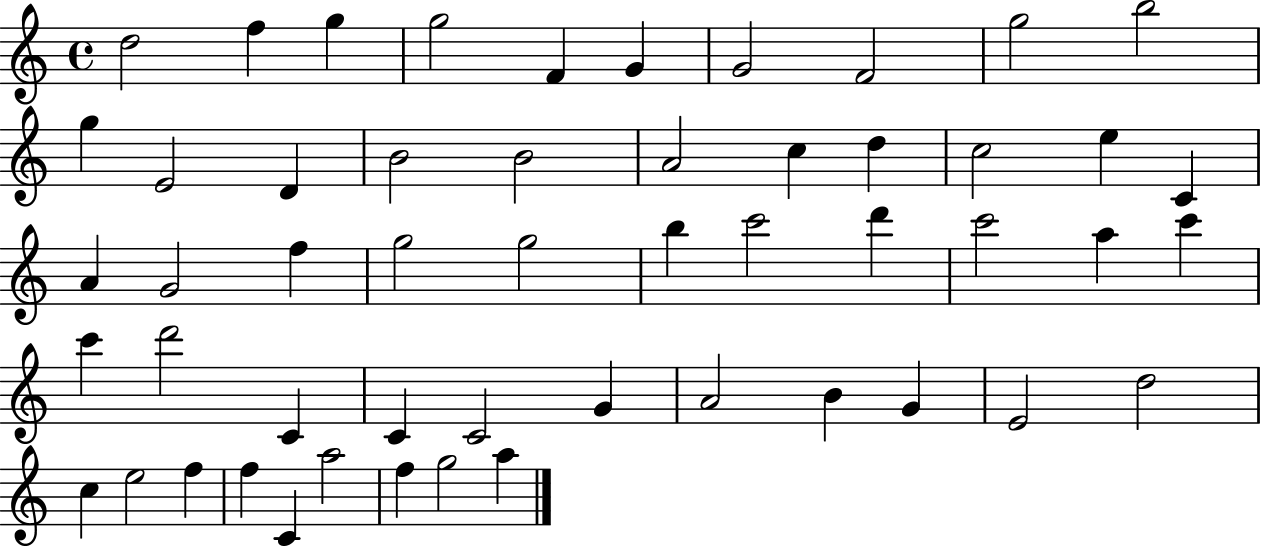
X:1
T:
M:C
L:1/8
K:C
d4 f2 g2 | g4 F2 G2 | G4 F4 | g4 b4 |
g2 E4 D2 | B4 B4 | A4 c2 d2 | c4 e2 C2 |
A2 G4 f2 | g4 g4 | b2 c'4 d'2 | c'4 a2 c'2 |
c'2 d'4 C2 | C2 C4 G2 | A4 B2 G2 | E4 d4 |
c2 e4 f2 | f2 C2 a4 | f2 g4 a2 |]